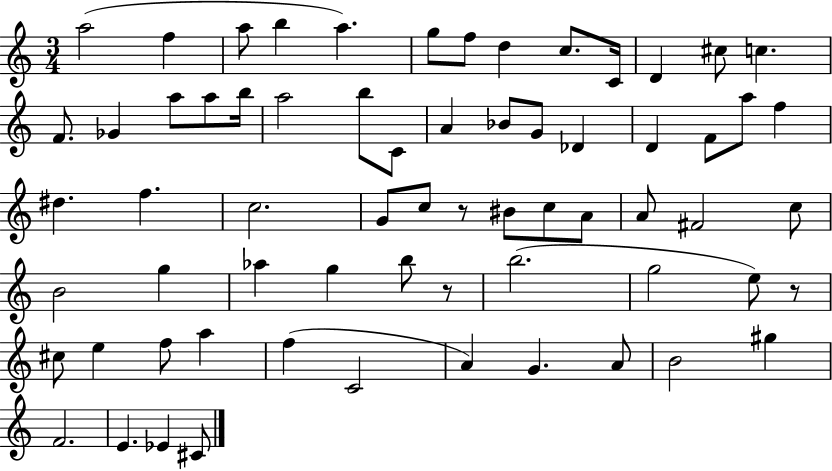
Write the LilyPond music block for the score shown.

{
  \clef treble
  \numericTimeSignature
  \time 3/4
  \key c \major
  a''2( f''4 | a''8 b''4 a''4.) | g''8 f''8 d''4 c''8. c'16 | d'4 cis''8 c''4. | \break f'8. ges'4 a''8 a''8 b''16 | a''2 b''8 c'8 | a'4 bes'8 g'8 des'4 | d'4 f'8 a''8 f''4 | \break dis''4. f''4. | c''2. | g'8 c''8 r8 bis'8 c''8 a'8 | a'8 fis'2 c''8 | \break b'2 g''4 | aes''4 g''4 b''8 r8 | b''2.( | g''2 e''8) r8 | \break cis''8 e''4 f''8 a''4 | f''4( c'2 | a'4) g'4. a'8 | b'2 gis''4 | \break f'2. | e'4. ees'4 cis'8 | \bar "|."
}